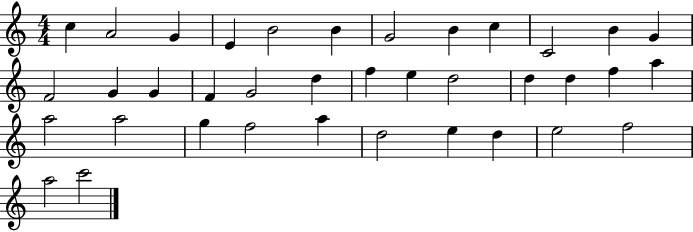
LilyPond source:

{
  \clef treble
  \numericTimeSignature
  \time 4/4
  \key c \major
  c''4 a'2 g'4 | e'4 b'2 b'4 | g'2 b'4 c''4 | c'2 b'4 g'4 | \break f'2 g'4 g'4 | f'4 g'2 d''4 | f''4 e''4 d''2 | d''4 d''4 f''4 a''4 | \break a''2 a''2 | g''4 f''2 a''4 | d''2 e''4 d''4 | e''2 f''2 | \break a''2 c'''2 | \bar "|."
}